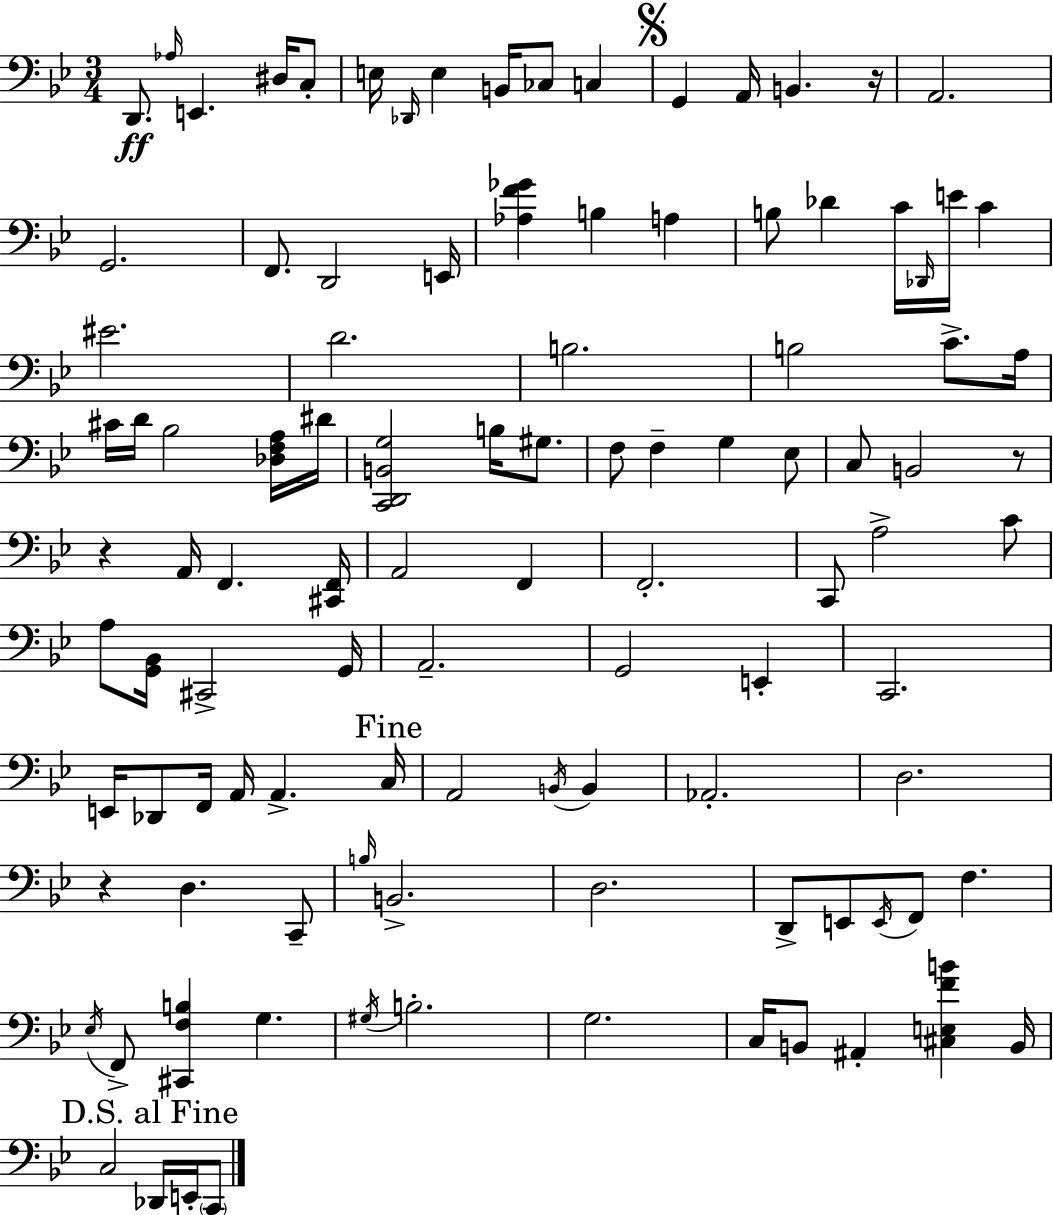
{
  \clef bass
  \numericTimeSignature
  \time 3/4
  \key bes \major
  d,8.\ff \grace { aes16 } e,4. dis16 c8-. | e16 \grace { des,16 } e4 b,16 ces8 c4 | \mark \markup { \musicglyph "scripts.segno" } g,4 a,16 b,4. r16 | a,2. | \break g,2. | f,8. d,2 e,16 | <aes f' ges'>4 b4 a4 | b8 des'4 c'16 \grace { des,16 } e'16 c'4 | \break eis'2. | d'2. | b2. | b2 c'8.-> a16 | \break cis'16 d'16 bes2 <des f a>16 dis'16 | <c, d, b, g>2 b16 gis8. | f8 f4-- g4 ees8 | c8 b,2 r8 | \break r4 a,16 f,4. <cis, f,>16 | a,2 f,4 | f,2.-. | c,8 a2-> c'8 | \break a8 <g, bes,>16 cis,2-> g,16 | a,2.-- | g,2 e,4-. | c,2. | \break e,16 des,8 f,16 a,16 a,4.-> c16 | \once \override Score.RehearsalMark.break-visibility = #begin-of-line-invisible \once \override Score.RehearsalMark.self-alignment-X = #RIGHT \mark "Fine" a,2 \acciaccatura { b,16 } b,4 | aes,2.-. | d2. | \break r4 d4. c,8-- | \grace { b16 } b,2.-> | d2. | d,8-> e,8 \acciaccatura { e,16 } f,8 f4. | \break \acciaccatura { ees16 } f,8-> <cis, f b>4 g4. | \acciaccatura { gis16 } b2.-. | g2. | c16 b,8 ais,4-. <cis e f' b'>4 b,16 | \break c2 des,16 e,16-. \parenthesize c,8 | \once \override Score.RehearsalMark.break-visibility = #begin-of-line-invisible \once \override Score.RehearsalMark.self-alignment-X = #RIGHT \mark "D.S. al Fine" \bar "|."
}